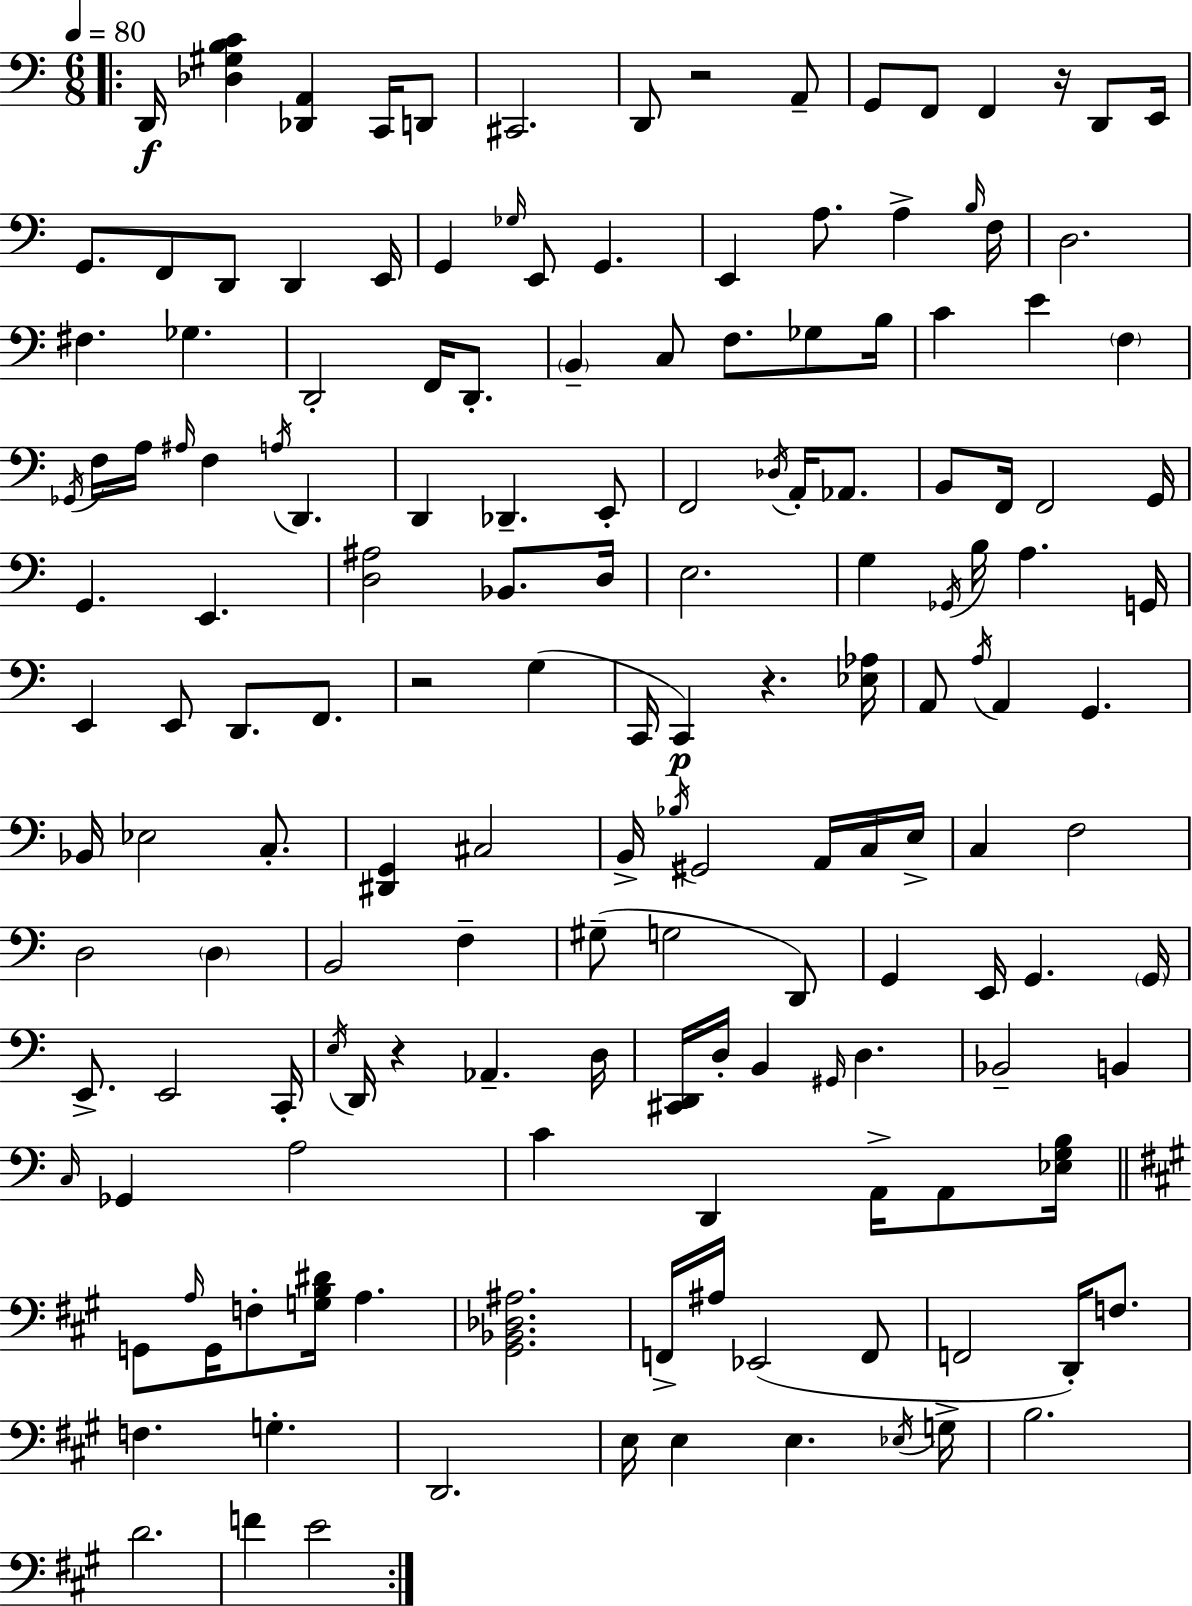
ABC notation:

X:1
T:
M:6/8
L:1/8
Q:1/4=80
K:Am clef=bass
|: !f!D,,/2 [_D,^G,B,C]2 [_D,,A,,]2 C,,/2 =D,, | ^C,,6 | D,, z4 !tenuto!A,, | G,, F,, F,,2 z/2 D,, E,,/2 |
G,,3/2 F,, D,, D,,2 E,,/2 | G,,2 {_G,/2} E,, =G,,3 | E,,2 A,3/2 !accent!A,2 {B,/2} F,/2 | D,6 |
^F,3 _G,3 | .D,,4 F,,/2 .D,,3/2 | !tenuto!B,,2 C, F,3/2 _G, B,/2 | C2 E2 F,2 |
{/_G,,/2} F,/2 A,/2 {^A,/2} F,2 {/=A,/2} D,,3 | D,,2 !tenuto!_D,,3 .E,, | F,,4 {/_D,/2} .A,,/2 _A,,3/2 | B,, F,,/2 F,,4 G,,/2 |
G,,3 E,,3 | [D,^A,]4 _B,,3/2 D,/2 | E,6 | G,2 {/_G,,/2} B,/2 A,3 =G,,/2 |
E,,2 E,, D,,3/2 F,,3/2 | z4 (G,2 | C,,/2 !p!C,,2) z3 [_E,_A,]/2 | A,, {/A,/2} A,,2 G,,3 |
_B,,/2 _E,4 .C,3/2 | [^D,,G,,]2 ^C,4 | !accent!B,,/2 {/_B,/2} ^G,,4 A,,/2 C,/2 !accent!E,/2 | C,2 F,4 |
D,4 D,2 | B,,4 !tenuto!F,2 | (!tenuto!^G, =G,4 D,,) | G,,2 E,,/2 G,,3 G,,/2 |
!accent!E,,3/2 E,,4 .C,,/2 | {/E,/2} D,,/2 z2 !tenuto!_A,,3 D,/2 | [^C,,D,,]/2 .D,/2 B,,2 {^G,,/2} D,3 | !tenuto!_B,,4 =B,,2 |
{C,/2} _G,,2 A,4 | C2 D,,2 !accent!A,,/2 A,, [_E,G,B,]/2 ||
K:A clef=bass
=G,, {A,/2} =G,,/2 .=F, [=G,B,^D]/2 A,3 | [G,,_B,,_D,^A,]6 | !accent!=F,,/2 ^A,/2 (_E,,4 =F,, | =F,,4 .D,,/2) =F,3/2 |
=F,3 .=G,3 | D,,6 | E,/2 E,2 E,3 {/_E,/2} !accent!=G,/2 | B,6 |
D6 | =F2 E4 :|